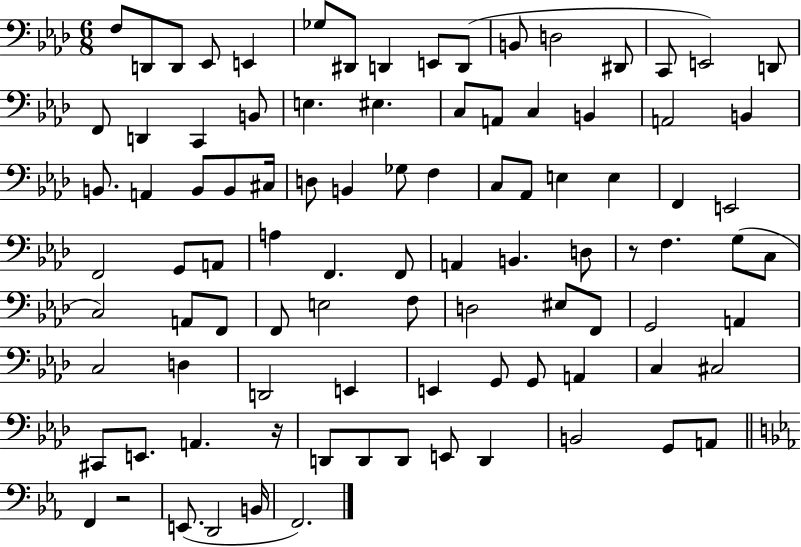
{
  \clef bass
  \numericTimeSignature
  \time 6/8
  \key aes \major
  f8 d,8 d,8 ees,8 e,4 | ges8 dis,8 d,4 e,8 d,8( | b,8 d2 dis,8 | c,8 e,2) d,8 | \break f,8 d,4 c,4 b,8 | e4. eis4. | c8 a,8 c4 b,4 | a,2 b,4 | \break b,8. a,4 b,8 b,8 cis16 | d8 b,4 ges8 f4 | c8 aes,8 e4 e4 | f,4 e,2 | \break f,2 g,8 a,8 | a4 f,4. f,8 | a,4 b,4. d8 | r8 f4. g8( c8 | \break c2) a,8 f,8 | f,8 e2 f8 | d2 eis8 f,8 | g,2 a,4 | \break c2 d4 | d,2 e,4 | e,4 g,8 g,8 a,4 | c4 cis2 | \break cis,8 e,8. a,4. r16 | d,8 d,8 d,8 e,8 d,4 | b,2 g,8 a,8 | \bar "||" \break \key ees \major f,4 r2 | e,8.( d,2 b,16 | f,2.) | \bar "|."
}